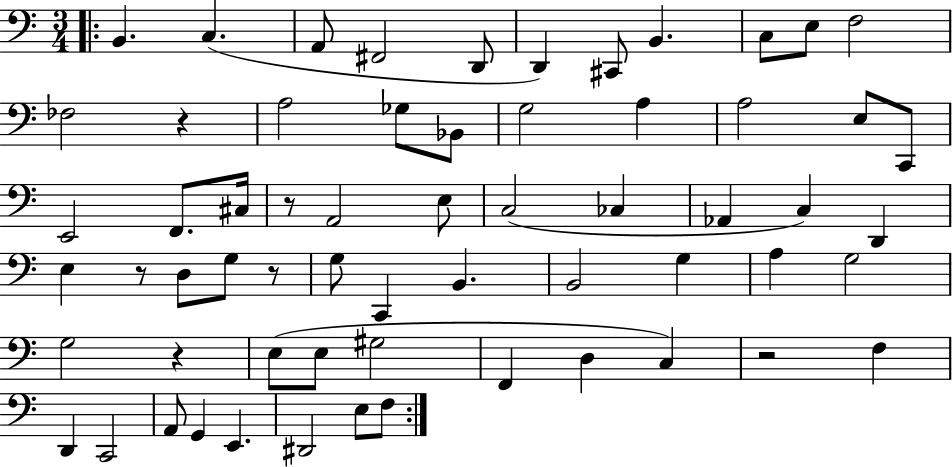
X:1
T:
M:3/4
L:1/8
K:C clef=bass
|: B,,3 (C,3 | A,, ^F,,4 D,, | D,,2) ^C,, B,,3 | C, E, F,4 |
_F,4 z2 | A,4 _G, _B,, | G,4 A,2 | A,4 E, C,, |
E,,4 F,,3/2 ^C,/2 | z A,,4 E, | (C,4 _C,2 | _A,,2 C,2) D,,2 |
E,2 z D, G, z | G, C,,2 B,,3 | B,,4 G,2 | A,2 G,4 |
G,4 z2 | (E, E, ^G,4 | F,,2 D,2 C,2) | z4 F,2 |
D,,2 C,,4 | A,, G,,2 E,,3 | ^D,,4 E, F, :|